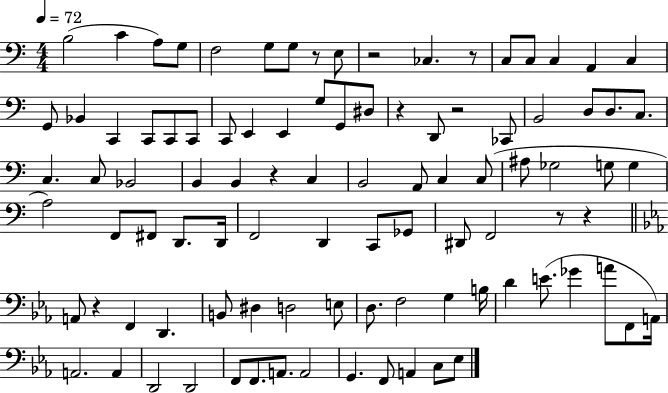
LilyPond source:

{
  \clef bass
  \numericTimeSignature
  \time 4/4
  \key c \major
  \tempo 4 = 72
  b2( c'4 a8) g8 | f2 g8 g8 r8 e8 | r2 ces4. r8 | c8 c8 c4 a,4 c4 | \break g,8 bes,4 c,4 c,8 c,8 c,8 | c,8 e,4 e,4 g8 g,8 dis8 | r4 d,8 r2 ces,8 | b,2 d8 d8. c8. | \break c4. c8 bes,2 | b,4 b,4 r4 c4 | b,2 a,8 c4 c8( | ais8 ges2 g8 g4 | \break a2) f,8 fis,8 d,8. d,16 | f,2 d,4 c,8 ges,8 | dis,8 f,2 r8 r4 | \bar "||" \break \key ees \major a,8 r4 f,4 d,4. | b,8 dis4 d2 e8 | d8. f2 g4 b16 | d'4 e'8.( ges'4 a'8 f,8 a,16) | \break a,2. a,4 | d,2 d,2 | f,8 f,8. a,8. a,2 | g,4. f,8 a,4 c8 ees8 | \break \bar "|."
}